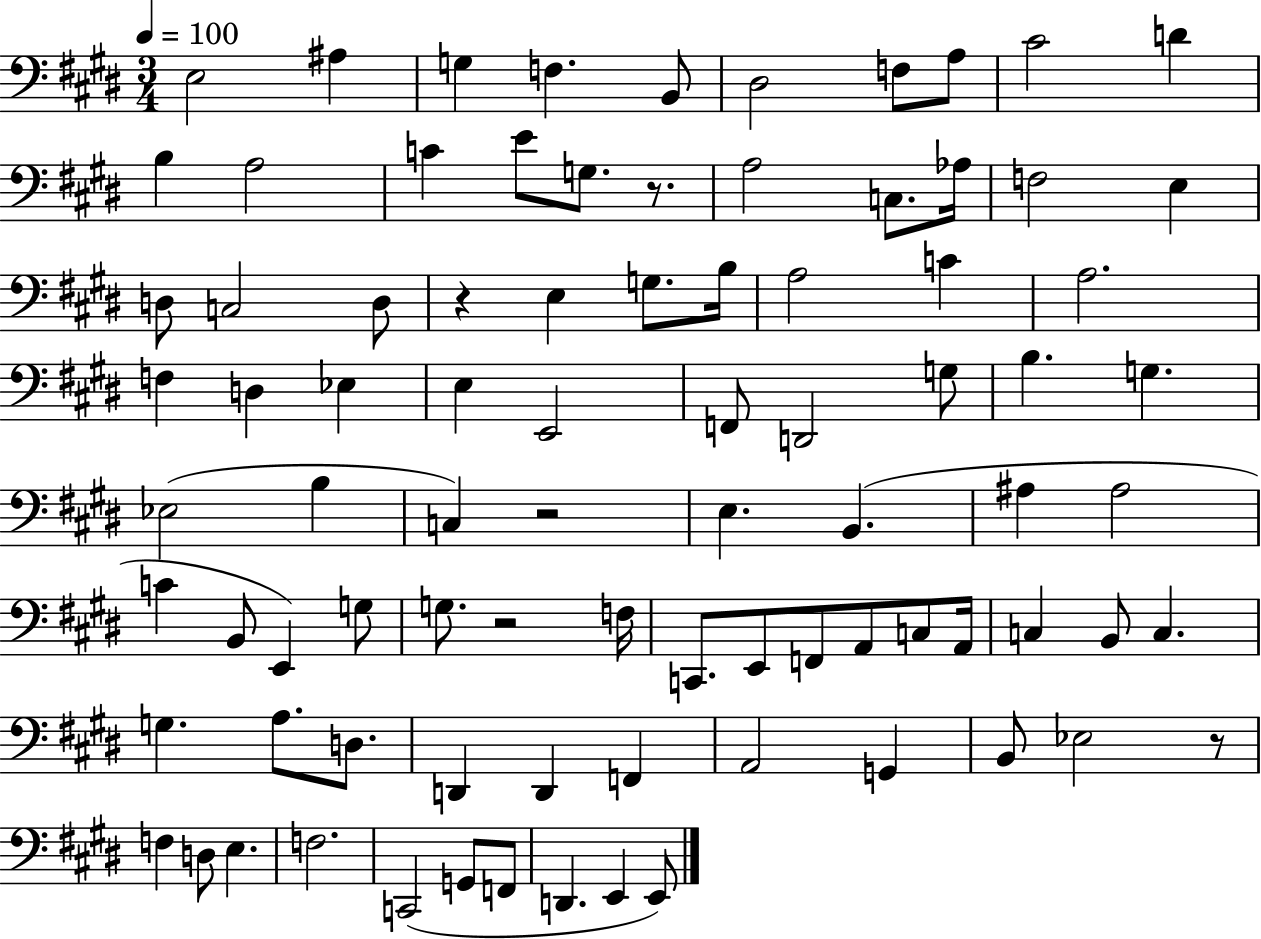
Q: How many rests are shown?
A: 5